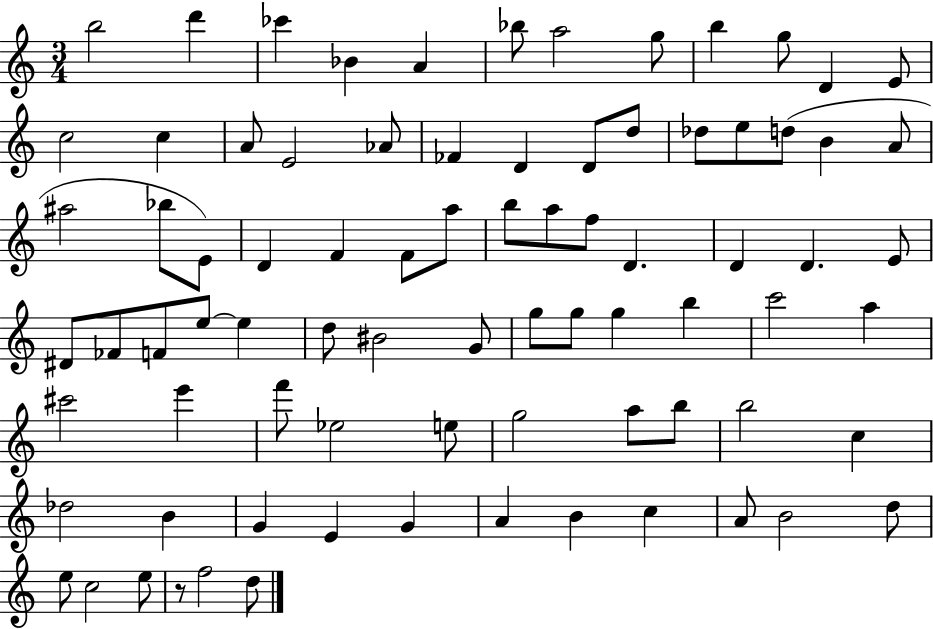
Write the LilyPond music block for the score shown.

{
  \clef treble
  \numericTimeSignature
  \time 3/4
  \key c \major
  b''2 d'''4 | ces'''4 bes'4 a'4 | bes''8 a''2 g''8 | b''4 g''8 d'4 e'8 | \break c''2 c''4 | a'8 e'2 aes'8 | fes'4 d'4 d'8 d''8 | des''8 e''8 d''8( b'4 a'8 | \break ais''2 bes''8 e'8) | d'4 f'4 f'8 a''8 | b''8 a''8 f''8 d'4. | d'4 d'4. e'8 | \break dis'8 fes'8 f'8 e''8~ e''4 | d''8 bis'2 g'8 | g''8 g''8 g''4 b''4 | c'''2 a''4 | \break cis'''2 e'''4 | f'''8 ees''2 e''8 | g''2 a''8 b''8 | b''2 c''4 | \break des''2 b'4 | g'4 e'4 g'4 | a'4 b'4 c''4 | a'8 b'2 d''8 | \break e''8 c''2 e''8 | r8 f''2 d''8 | \bar "|."
}